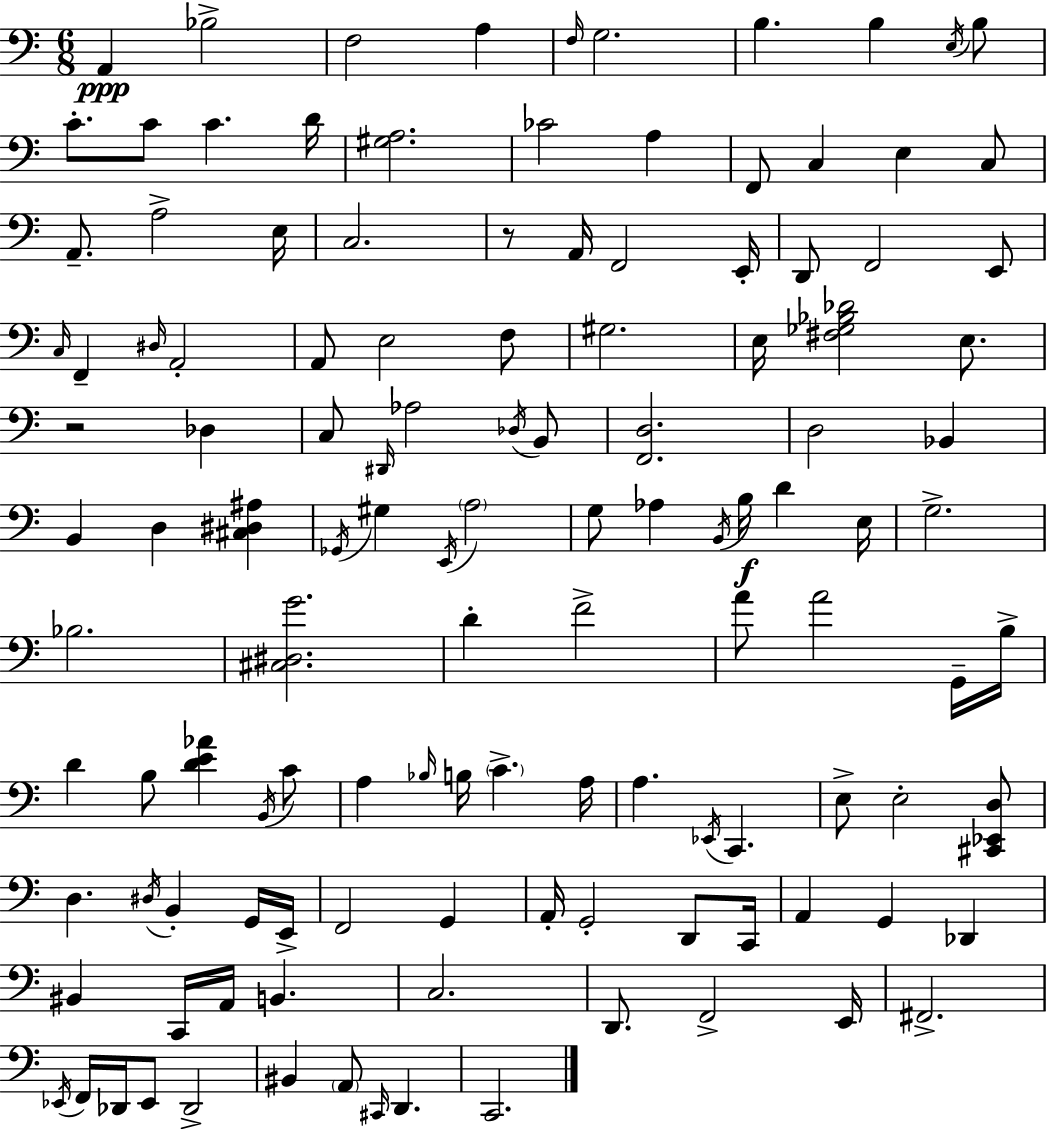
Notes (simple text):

A2/q Bb3/h F3/h A3/q {F3/s} G3/h. B3/q. B3/q {E3/s} B3/e C4/e. C4/e C4/q. D4/s [G#3,A3]/h. Cb4/h A3/q F2/e C3/q E3/q C3/e A2/e. A3/h E3/s C3/h. R/e A2/s F2/h E2/s D2/e F2/h E2/e {C3/s} F2/q {D#3/s} A2/h A2/e E3/h F3/e G#3/h. E3/s [F#3,Gb3,Bb3,Db4]/h E3/e. R/h Db3/q C3/e {D#2/s} Ab3/h {Db3/s} B2/e [F2,D3]/h. D3/h Bb2/q B2/q D3/q [C#3,D#3,A#3]/q {Gb2/s} G#3/q {E2/s} A3/h G3/e Ab3/q {B2/s} B3/s D4/q E3/s G3/h. Bb3/h. [C#3,D#3,G4]/h. D4/q F4/h A4/e A4/h G2/s B3/s D4/q B3/e [D4,E4,Ab4]/q {B2/s} C4/e A3/q {Bb3/s} B3/s C4/q. A3/s A3/q. {Eb2/s} C2/q. E3/e E3/h [C#2,Eb2,D3]/e D3/q. {D#3/s} B2/q G2/s E2/s F2/h G2/q A2/s G2/h D2/e C2/s A2/q G2/q Db2/q B#2/q C2/s A2/s B2/q. C3/h. D2/e. F2/h E2/s F#2/h. {Eb2/s} F2/s Db2/s Eb2/e Db2/h B#2/q A2/e {C#2/s} D2/q. C2/h.